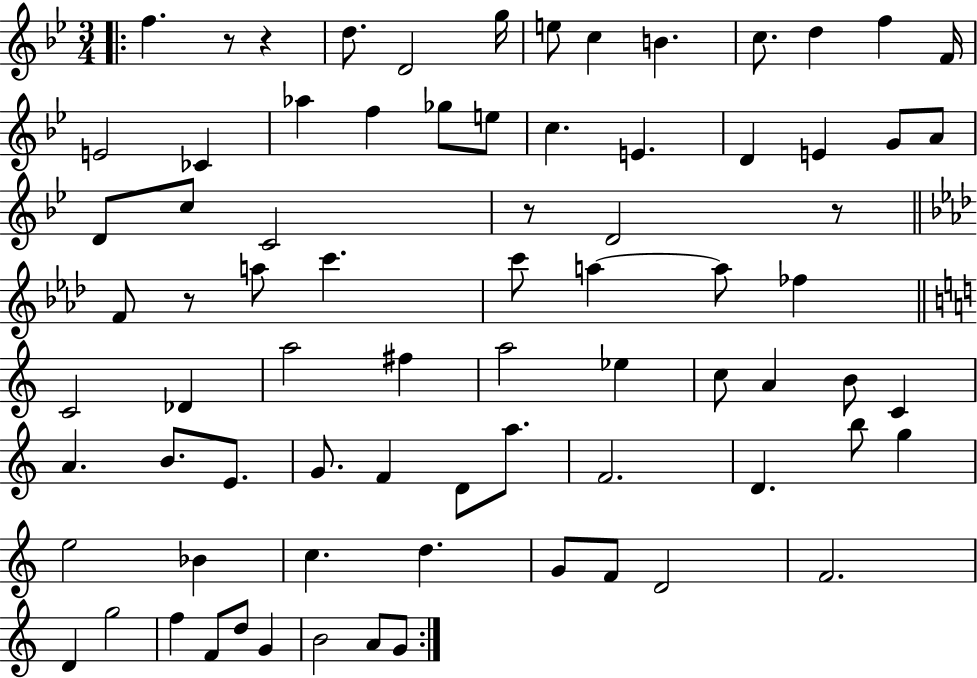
X:1
T:
M:3/4
L:1/8
K:Bb
|: f3 z z2 | d3/2 D4 g/2 | =e c2 =B3 | c3/2 d2 f2 F/2 |
=E4 _C2 | _a2 f2 _g =e | c3 =E3 | D2 =E2 G A |
D c C4 | z D4 z ||
K:Ab
F z =a c'3 | c' =a2- =a _f2 ||
K:Am
C4 _D2 | a4 ^f2 | a4 _e2 | c A2 B C2 |
A3 B3/2 E3/2 | G3/2 F2 D a3/2 | F6 | D3 b g2 |
e4 _B2 | c3 d3 | G F D4 | F6 |
D2 g4 | f2 F d G2 | B4 A G :|